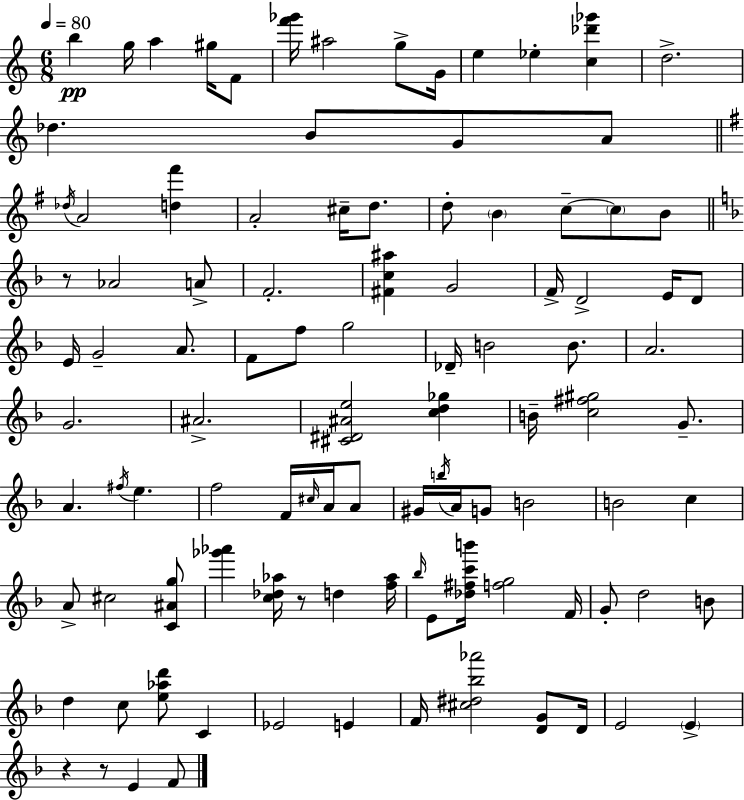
B5/q G5/s A5/q G#5/s F4/e [F6,Gb6]/s A#5/h G5/e G4/s E5/q Eb5/q [C5,Db6,Gb6]/q D5/h. Db5/q. B4/e G4/e A4/e {Db5/s} A4/h [D5,F#6]/q A4/h C#5/s D5/e. D5/e B4/q C5/e C5/e B4/e R/e Ab4/h A4/e F4/h. [F#4,C5,A#5]/q G4/h F4/s D4/h E4/s D4/e E4/s G4/h A4/e. F4/e F5/e G5/h Db4/s B4/h B4/e. A4/h. G4/h. A#4/h. [C#4,D#4,A#4,E5]/h [C5,D5,Gb5]/q B4/s [C5,F#5,G#5]/h G4/e. A4/q. {F#5/s} E5/q. F5/h F4/s {C#5/s} A4/s A4/e G#4/s {B5/s} A4/s G4/e B4/h B4/h C5/q A4/e C#5/h [C4,A#4,G5]/e [Gb6,Ab6]/q [C5,Db5,Ab5]/s R/e D5/q [F5,Ab5]/s {Bb5/s} E4/e [Db5,F#5,C6,B6]/s [F5,G5]/h F4/s G4/e D5/h B4/e D5/q C5/e [E5,Ab5,D6]/e C4/q Eb4/h E4/q F4/s [C#5,D#5,Bb5,Ab6]/h [D4,G4]/e D4/s E4/h E4/q R/q R/e E4/q F4/e